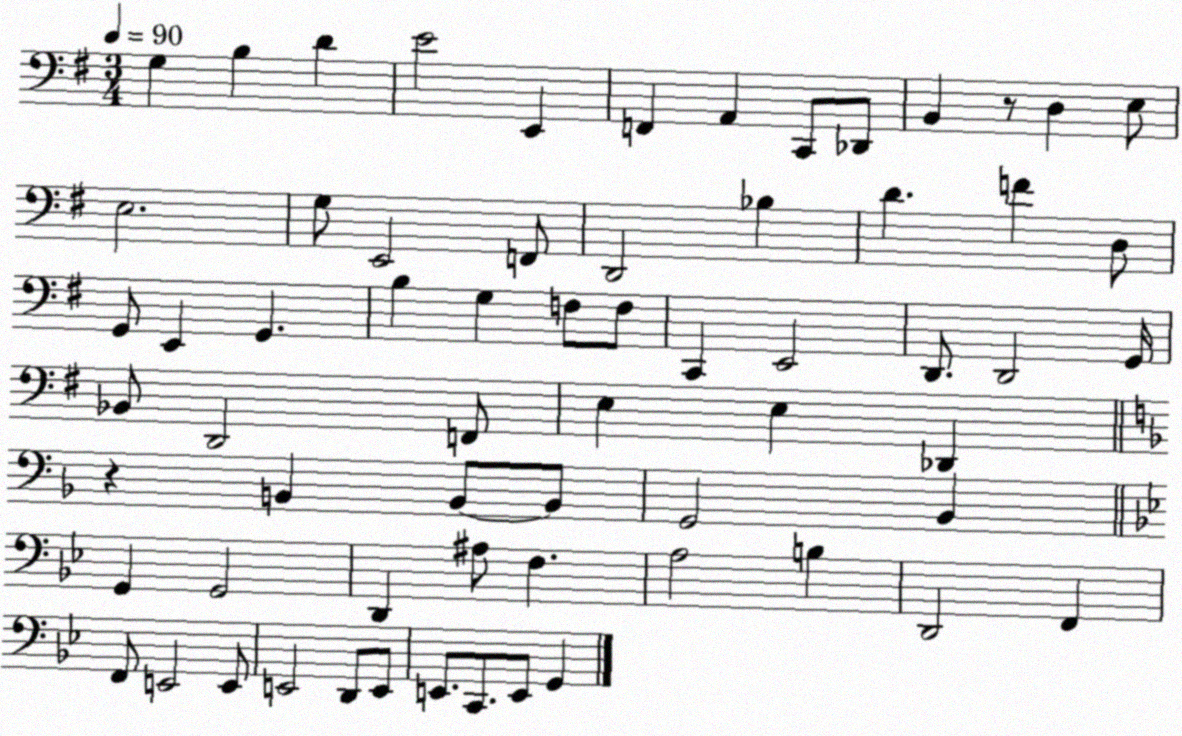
X:1
T:
M:3/4
L:1/8
Q:1/4=90
K:G clef=bass
G,2 B,2 D2 | E4 E,,2 | =F,,2 A,,2 C,, _D,, | B,,2 z D,2 E, |
E,6 | G, E,,4 =F,, | D,,4 _B,2 | D3 =F2 D, |
G,, E,,2 G,,3 | B,2 G,2 =F, =F, | C,,2 E,,4 | D,,3/2 D,,4 G,,/2 |
_B,, D,,4 =F,, | E,2 E,2 _D,,2 ||
K:F clef=bass
z2 =B,,2 =B,,- =B,, | G,,4 B,,2 ||
K:Gm clef=bass
G,,2 G,,4 | D,,2 ^A, F,3 | A,4 =B,2 | D,,4 F,,2 |
F,, =E,,4 =E,, | =E,,4 D,, =E,, | =E,,3/2 C,,3/2 =E,, G,,2 |]